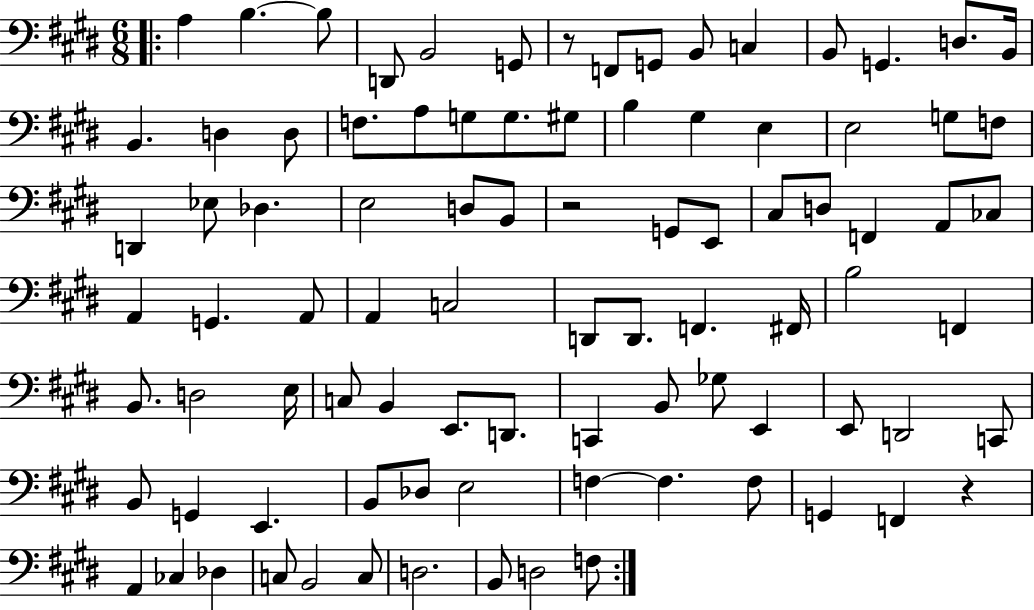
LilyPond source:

{
  \clef bass
  \numericTimeSignature
  \time 6/8
  \key e \major
  \repeat volta 2 { \bar ".|:" a4 b4.~ b8 | d,8 b,2 g,8 | r8 f,8 g,8 b,8 c4 | b,8 g,4. d8. b,16 | \break b,4. d4 d8 | f8. a8 g8 g8. gis8 | b4 gis4 e4 | e2 g8 f8 | \break d,4 ees8 des4. | e2 d8 b,8 | r2 g,8 e,8 | cis8 d8 f,4 a,8 ces8 | \break a,4 g,4. a,8 | a,4 c2 | d,8 d,8. f,4. fis,16 | b2 f,4 | \break b,8. d2 e16 | c8 b,4 e,8. d,8. | c,4 b,8 ges8 e,4 | e,8 d,2 c,8 | \break b,8 g,4 e,4. | b,8 des8 e2 | f4~ f4. f8 | g,4 f,4 r4 | \break a,4 ces4 des4 | c8 b,2 c8 | d2. | b,8 d2 f8 | \break }
}